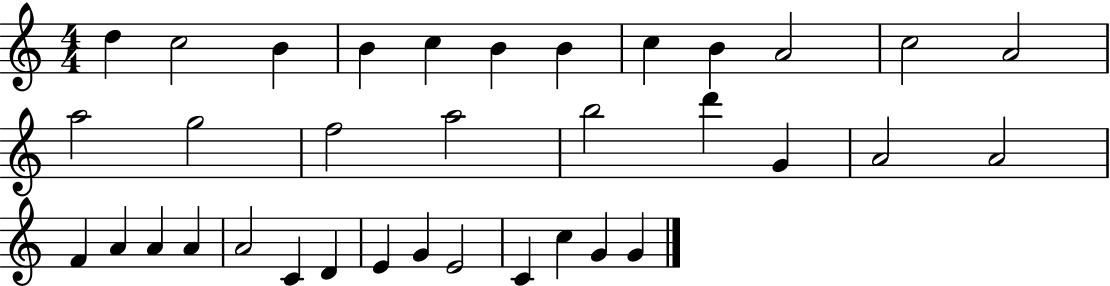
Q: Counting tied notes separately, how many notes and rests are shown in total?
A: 35